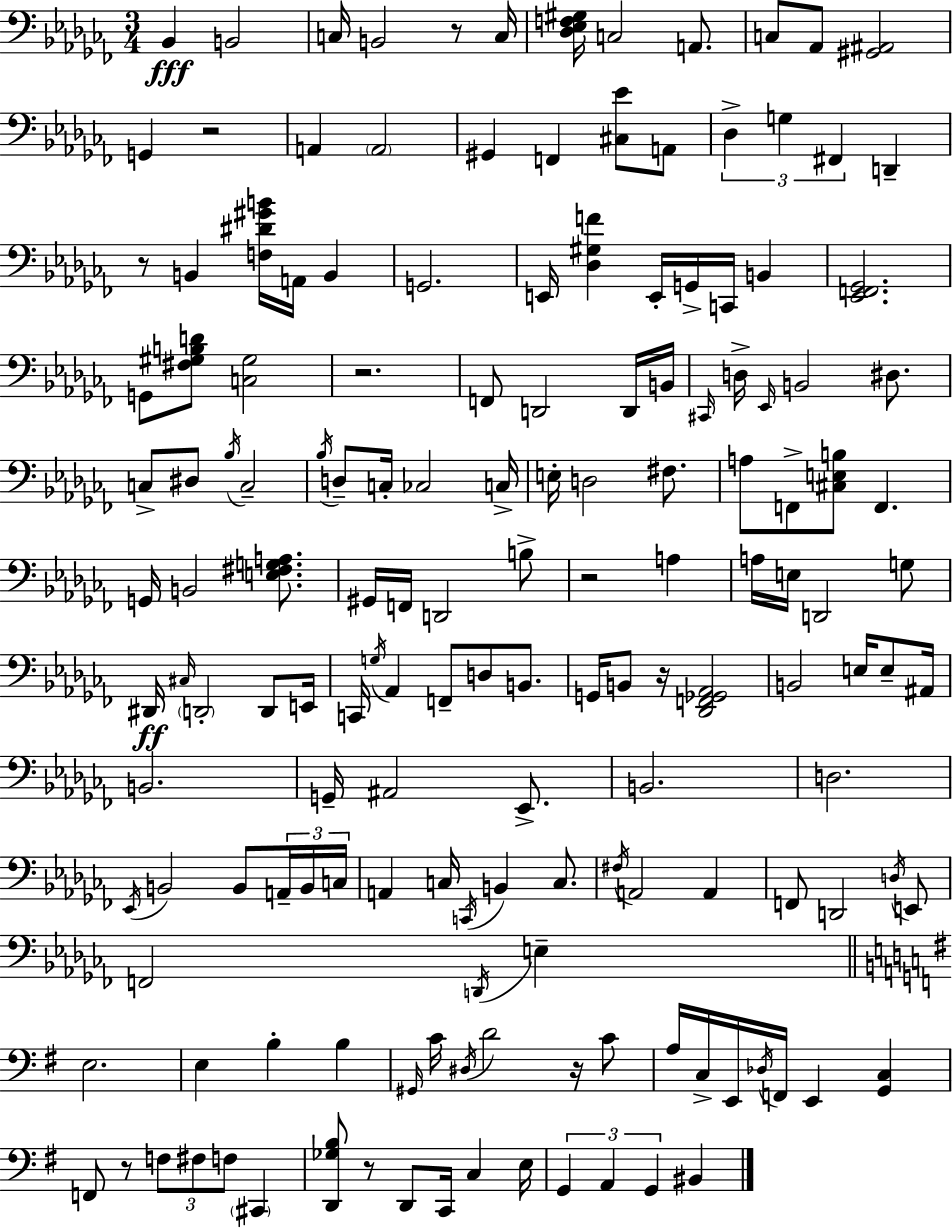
X:1
T:
M:3/4
L:1/8
K:Abm clef=bass
!fff!B,,2 =B,,4 | =C,/2 =B,,4 z =C,/2 | [D,E,=F,^G,]/2 =C,4 =A,,3/2 | =C, A,, [^G,,^A,,]4 |
=G,,2 z4 | =A,,2 =A,,4 | ^G,,2 =F,,2 [^C,E] =A,, | (3!accent!D,2 =G,2 ^F,,2 !tenuto!=D,,2 |
z =B,,2 [=F,^D^G=B]/2 =A,,/2 =B,,2 | =G,,6 | =E,,/2 [D,^G,=F]2 .=E,,/2 !accent!=G,,/2 =C,,/2 =B,,2 | [E,,=F,,G,,]6 |
=G,, [^F,^G,=B,=D] [=C,^G,]4 | z6 | =F,, =D,,4 =D,,/2 =B,,/2 | {^C,,/2} !accent!=D,/2 {E,,/2} =B,,4 ^D,3/2 |
!accent!=C, ^D, {/B,/2} !tenuto!=C,4 | {/B,/2} !tenuto!=D, .=C,/2 _C,4 !accent!=C,/2 | .=E,/2 =D,4 ^F,3/2 | =A, !accent!=F,, [^C,=E,=B,] =F,,3 |
=G,,/2 =B,,4 [=E,^F,=G,=A,]3/2 | ^G,,/2 =F,,/2 =D,,4 !accent!=B, | z4 =A,2 | =A,/2 =E,/2 =D,,4 =G, |
!ff!^D,,/2 {^C,/2} .=D,,4 =D,, =E,,/2 | =C,,/2 {/=G,/2} A,,2 !tenuto!=F,, =D, =B,,3/2 | =G,,/2 =B,, z/2 [D,,=F,,_G,,A,,]4 | =B,,4 =E,/2 !tenuto!=E, ^A,,/2 |
=B,,6 | !tenuto!=G,,/2 ^A,,4 !accent!E,,3/2 | =B,,6 | =D,6 |
{/E,,/2} =B,,4 =B,, (3!tenuto!=A,,/2 =B,,/2 =C,/2 | =A,,2 =C,/2 {/=C,,/2} =B,,2 =C,3/2 | {/^F,/2} =A,,4 =A,,2 | =F,, =D,,4 {/=D,/2} =E,, |
=F,,4 {/=D,,/2} !tenuto!=E,2 ||
K:Em clef=bass
E,6 | E,2 .B,2 B,2 | {^G,,/2} C/2 {/^D,/2} =D4 z/2 C | A,/2 !accent!C,/2 E,,/2 {/_D,/2} =F,,/2 E,,2 [G,,C,]2 |
=F,, z (3=F, ^F, =F, ^C,,2 | [D,,_G,B,] z D,, C,,/2 C,2 E,/2 | (3G,,2 A,,2 G,,2 ^B,,2 |]